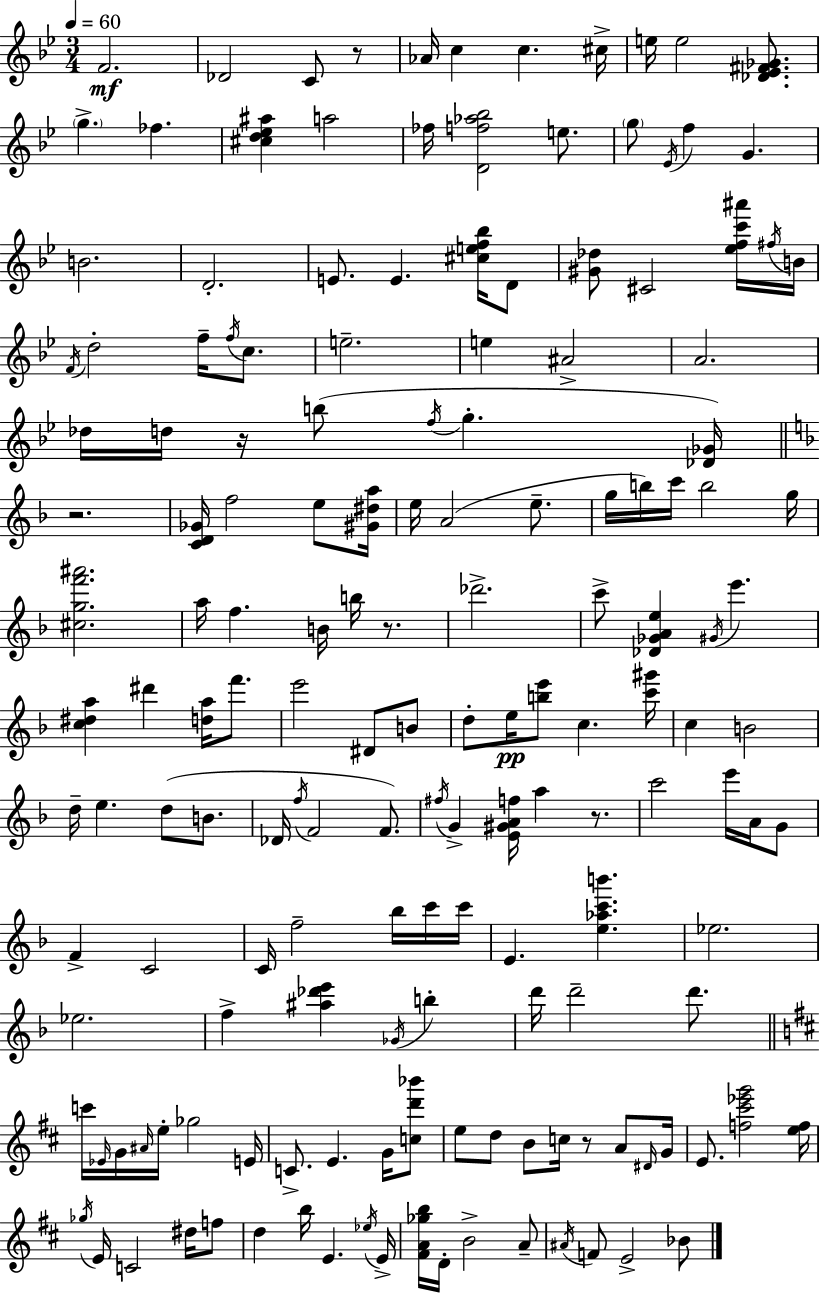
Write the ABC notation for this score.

X:1
T:
M:3/4
L:1/8
Q:1/4=60
K:Bb
!mf!F6 | _D4 C z | _A/2 c2 c3 !accent!^c/2 | =e/2 =e4 [_D_E^F_G]3/2 |
!accent!g3 _f3 | [^cde^a]2 =a4 | _f/2 [D=f_ab]4 =e3/2 | g {/E/2} f2 G3 |
=B6 | .D6 | =E3/2 =E3 [^c=efb]/2 D | [^G_d] ^C4 [ef=c'^a']/2 {/^f/2} =B/2 |
{/F/2} .d4 !tenuto!f/2 {/f/2} c3/2 | !tenuto!=e6 | =e2 !accent!^A4 | A6 |
_d/2 =d/2 z/2 (=b {/f/2} .g3 [_D_G]/2) ||
K:F
z6 | [CD_G]/2 f4 e [^G^da]/2 | e/2 (A4 !tenuto!e3/2 | g/2 =b/2) c'/2 =b4 g/2 |
[^cgf'^a']6 | a/2 f3 =B/2 =b/2 z3/2 | !accent!_d'6 | !accent!c' [_D_GAe]2 {/^G/2} e'3 |
[c^da]2 ^d'2 [=da]/2 f'3/2 | e'4 ^D =B | .d !pp!e/2 [=be'] c3 [c'^g']/2 | c2 =B4 |
!tenuto!d/2 e3 (d =B3/2 | _D/2 {/f/2} F4 F3/2) | {/^f/2} !accent!G2 [E^GA=f]/2 a2 z3/2 | c'4 e'/2 A/2 G |
!accent!F2 C4 | C/2 !tenuto!f4 b/2 c'/2 c'/2 | E3 [e_ac'=b']3 | _e6 |
_e6 | !accent!f2 [^a_d'e']2 {/_G/2} .=b2 | d'/2 !tenuto!d'4 d'3/2 ||
K:D
=c'/2 {_E/2} G/2 {^A/2} .=e/2 _g4 =E/2 | !accent!=C3/2 E3 G/2 [=cd'_b'] | e d B =c/2 z A {^D/2} G/2 | E3/2 [=fc'_e'g']4 [=e=f]/2 |
{/_g/2} E/2 =C4 ^d/2 =f | d2 b/2 E3 {/_e/2} !accent!=E/2 | [FA_gb]/2 .D/2 !accent!B4 !tenuto!A | {/^A/2} =F !accent!E4 _B |]